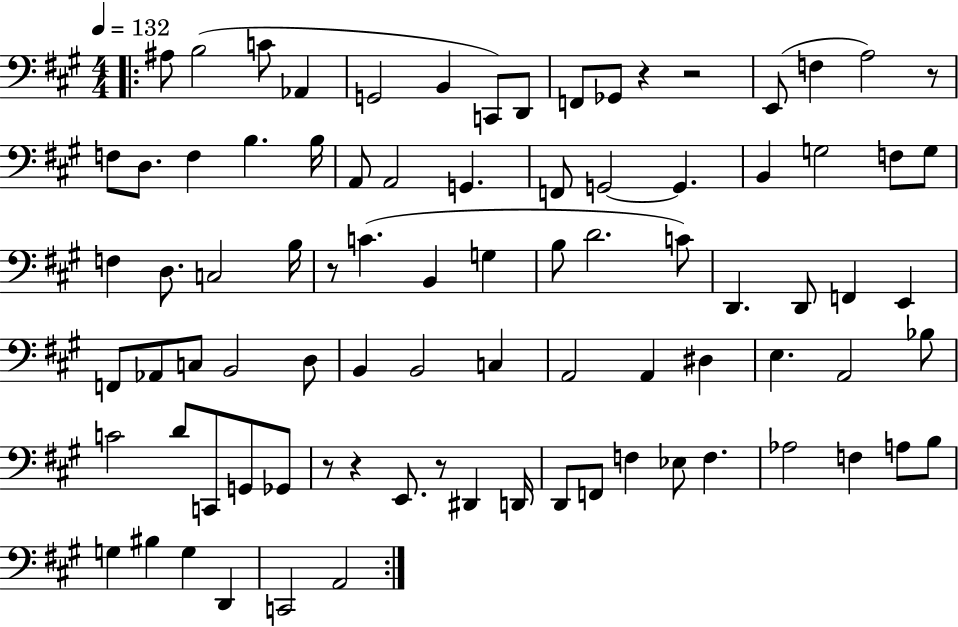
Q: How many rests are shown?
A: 7